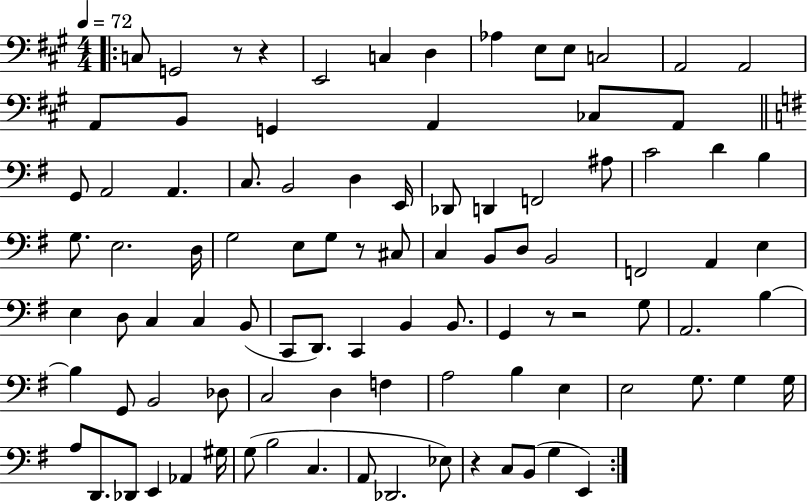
{
  \clef bass
  \numericTimeSignature
  \time 4/4
  \key a \major
  \tempo 4 = 72
  \repeat volta 2 { \bar ".|:" c8 g,2 r8 r4 | e,2 c4 d4 | aes4 e8 e8 c2 | a,2 a,2 | \break a,8 b,8 g,4 a,4 ces8 a,8 | \bar "||" \break \key e \minor g,8 a,2 a,4. | c8. b,2 d4 e,16 | des,8 d,4 f,2 ais8 | c'2 d'4 b4 | \break g8. e2. d16 | g2 e8 g8 r8 cis8 | c4 b,8 d8 b,2 | f,2 a,4 e4 | \break e4 d8 c4 c4 b,8( | c,8 d,8.) c,4 b,4 b,8. | g,4 r8 r2 g8 | a,2. b4~ | \break b4 g,8 b,2 des8 | c2 d4 f4 | a2 b4 e4 | e2 g8. g4 g16 | \break a8 d,8. des,8 e,4 aes,4 gis16 | g8( b2 c4. | a,8 des,2. ees8) | r4 c8 b,8( g4 e,4) | \break }
}